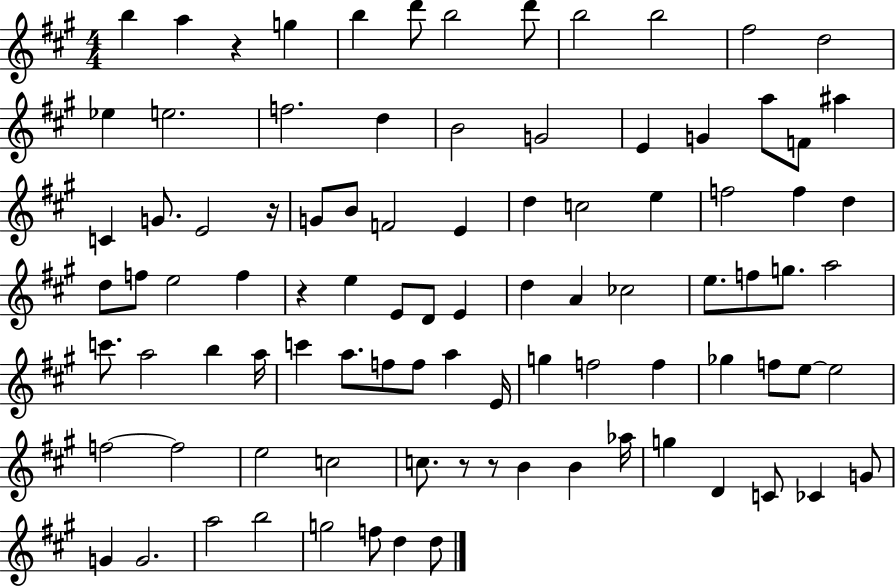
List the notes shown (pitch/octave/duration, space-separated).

B5/q A5/q R/q G5/q B5/q D6/e B5/h D6/e B5/h B5/h F#5/h D5/h Eb5/q E5/h. F5/h. D5/q B4/h G4/h E4/q G4/q A5/e F4/e A#5/q C4/q G4/e. E4/h R/s G4/e B4/e F4/h E4/q D5/q C5/h E5/q F5/h F5/q D5/q D5/e F5/e E5/h F5/q R/q E5/q E4/e D4/e E4/q D5/q A4/q Cb5/h E5/e. F5/e G5/e. A5/h C6/e. A5/h B5/q A5/s C6/q A5/e. F5/e F5/e A5/q E4/s G5/q F5/h F5/q Gb5/q F5/e E5/e E5/h F5/h F5/h E5/h C5/h C5/e. R/e R/e B4/q B4/q Ab5/s G5/q D4/q C4/e Cb4/q G4/e G4/q G4/h. A5/h B5/h G5/h F5/e D5/q D5/e